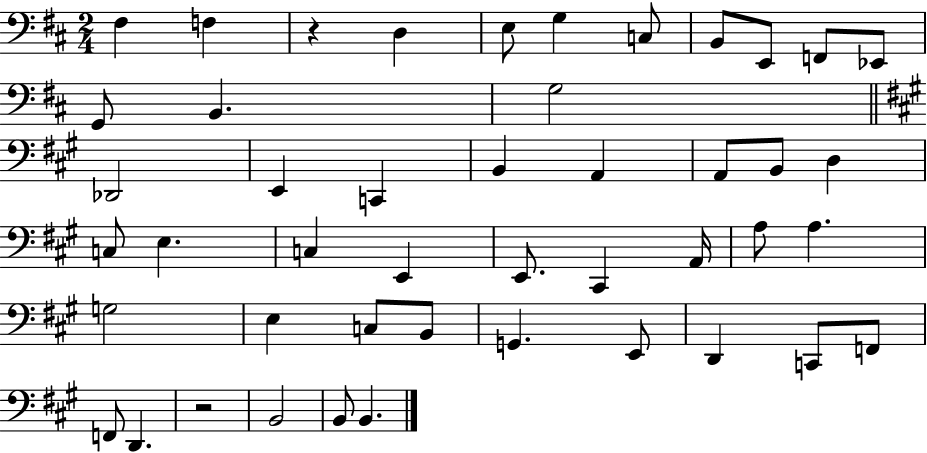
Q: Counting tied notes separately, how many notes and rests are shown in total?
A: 46